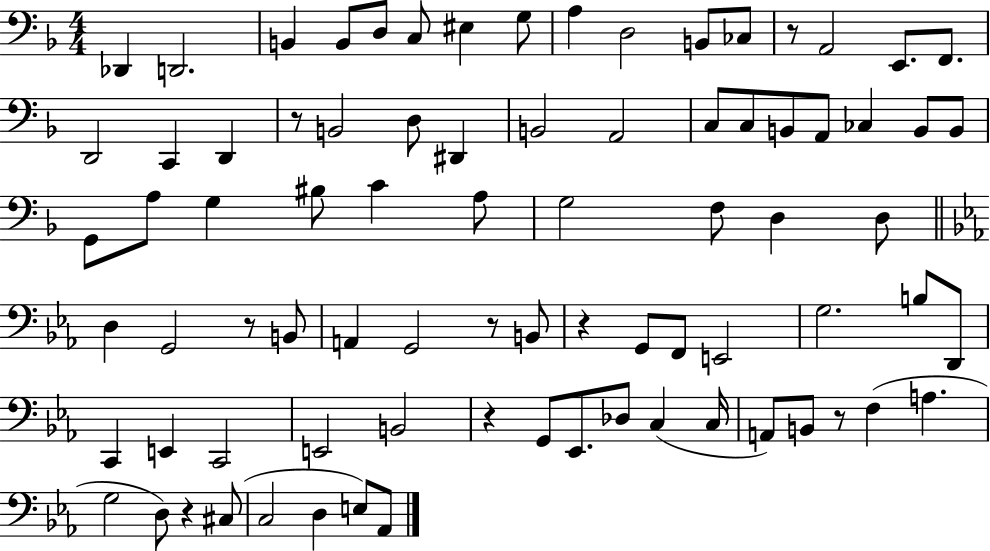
Db2/q D2/h. B2/q B2/e D3/e C3/e E#3/q G3/e A3/q D3/h B2/e Cb3/e R/e A2/h E2/e. F2/e. D2/h C2/q D2/q R/e B2/h D3/e D#2/q B2/h A2/h C3/e C3/e B2/e A2/e Cb3/q B2/e B2/e G2/e A3/e G3/q B#3/e C4/q A3/e G3/h F3/e D3/q D3/e D3/q G2/h R/e B2/e A2/q G2/h R/e B2/e R/q G2/e F2/e E2/h G3/h. B3/e D2/e C2/q E2/q C2/h E2/h B2/h R/q G2/e Eb2/e. Db3/e C3/q C3/s A2/e B2/e R/e F3/q A3/q. G3/h D3/e R/q C#3/e C3/h D3/q E3/e Ab2/e